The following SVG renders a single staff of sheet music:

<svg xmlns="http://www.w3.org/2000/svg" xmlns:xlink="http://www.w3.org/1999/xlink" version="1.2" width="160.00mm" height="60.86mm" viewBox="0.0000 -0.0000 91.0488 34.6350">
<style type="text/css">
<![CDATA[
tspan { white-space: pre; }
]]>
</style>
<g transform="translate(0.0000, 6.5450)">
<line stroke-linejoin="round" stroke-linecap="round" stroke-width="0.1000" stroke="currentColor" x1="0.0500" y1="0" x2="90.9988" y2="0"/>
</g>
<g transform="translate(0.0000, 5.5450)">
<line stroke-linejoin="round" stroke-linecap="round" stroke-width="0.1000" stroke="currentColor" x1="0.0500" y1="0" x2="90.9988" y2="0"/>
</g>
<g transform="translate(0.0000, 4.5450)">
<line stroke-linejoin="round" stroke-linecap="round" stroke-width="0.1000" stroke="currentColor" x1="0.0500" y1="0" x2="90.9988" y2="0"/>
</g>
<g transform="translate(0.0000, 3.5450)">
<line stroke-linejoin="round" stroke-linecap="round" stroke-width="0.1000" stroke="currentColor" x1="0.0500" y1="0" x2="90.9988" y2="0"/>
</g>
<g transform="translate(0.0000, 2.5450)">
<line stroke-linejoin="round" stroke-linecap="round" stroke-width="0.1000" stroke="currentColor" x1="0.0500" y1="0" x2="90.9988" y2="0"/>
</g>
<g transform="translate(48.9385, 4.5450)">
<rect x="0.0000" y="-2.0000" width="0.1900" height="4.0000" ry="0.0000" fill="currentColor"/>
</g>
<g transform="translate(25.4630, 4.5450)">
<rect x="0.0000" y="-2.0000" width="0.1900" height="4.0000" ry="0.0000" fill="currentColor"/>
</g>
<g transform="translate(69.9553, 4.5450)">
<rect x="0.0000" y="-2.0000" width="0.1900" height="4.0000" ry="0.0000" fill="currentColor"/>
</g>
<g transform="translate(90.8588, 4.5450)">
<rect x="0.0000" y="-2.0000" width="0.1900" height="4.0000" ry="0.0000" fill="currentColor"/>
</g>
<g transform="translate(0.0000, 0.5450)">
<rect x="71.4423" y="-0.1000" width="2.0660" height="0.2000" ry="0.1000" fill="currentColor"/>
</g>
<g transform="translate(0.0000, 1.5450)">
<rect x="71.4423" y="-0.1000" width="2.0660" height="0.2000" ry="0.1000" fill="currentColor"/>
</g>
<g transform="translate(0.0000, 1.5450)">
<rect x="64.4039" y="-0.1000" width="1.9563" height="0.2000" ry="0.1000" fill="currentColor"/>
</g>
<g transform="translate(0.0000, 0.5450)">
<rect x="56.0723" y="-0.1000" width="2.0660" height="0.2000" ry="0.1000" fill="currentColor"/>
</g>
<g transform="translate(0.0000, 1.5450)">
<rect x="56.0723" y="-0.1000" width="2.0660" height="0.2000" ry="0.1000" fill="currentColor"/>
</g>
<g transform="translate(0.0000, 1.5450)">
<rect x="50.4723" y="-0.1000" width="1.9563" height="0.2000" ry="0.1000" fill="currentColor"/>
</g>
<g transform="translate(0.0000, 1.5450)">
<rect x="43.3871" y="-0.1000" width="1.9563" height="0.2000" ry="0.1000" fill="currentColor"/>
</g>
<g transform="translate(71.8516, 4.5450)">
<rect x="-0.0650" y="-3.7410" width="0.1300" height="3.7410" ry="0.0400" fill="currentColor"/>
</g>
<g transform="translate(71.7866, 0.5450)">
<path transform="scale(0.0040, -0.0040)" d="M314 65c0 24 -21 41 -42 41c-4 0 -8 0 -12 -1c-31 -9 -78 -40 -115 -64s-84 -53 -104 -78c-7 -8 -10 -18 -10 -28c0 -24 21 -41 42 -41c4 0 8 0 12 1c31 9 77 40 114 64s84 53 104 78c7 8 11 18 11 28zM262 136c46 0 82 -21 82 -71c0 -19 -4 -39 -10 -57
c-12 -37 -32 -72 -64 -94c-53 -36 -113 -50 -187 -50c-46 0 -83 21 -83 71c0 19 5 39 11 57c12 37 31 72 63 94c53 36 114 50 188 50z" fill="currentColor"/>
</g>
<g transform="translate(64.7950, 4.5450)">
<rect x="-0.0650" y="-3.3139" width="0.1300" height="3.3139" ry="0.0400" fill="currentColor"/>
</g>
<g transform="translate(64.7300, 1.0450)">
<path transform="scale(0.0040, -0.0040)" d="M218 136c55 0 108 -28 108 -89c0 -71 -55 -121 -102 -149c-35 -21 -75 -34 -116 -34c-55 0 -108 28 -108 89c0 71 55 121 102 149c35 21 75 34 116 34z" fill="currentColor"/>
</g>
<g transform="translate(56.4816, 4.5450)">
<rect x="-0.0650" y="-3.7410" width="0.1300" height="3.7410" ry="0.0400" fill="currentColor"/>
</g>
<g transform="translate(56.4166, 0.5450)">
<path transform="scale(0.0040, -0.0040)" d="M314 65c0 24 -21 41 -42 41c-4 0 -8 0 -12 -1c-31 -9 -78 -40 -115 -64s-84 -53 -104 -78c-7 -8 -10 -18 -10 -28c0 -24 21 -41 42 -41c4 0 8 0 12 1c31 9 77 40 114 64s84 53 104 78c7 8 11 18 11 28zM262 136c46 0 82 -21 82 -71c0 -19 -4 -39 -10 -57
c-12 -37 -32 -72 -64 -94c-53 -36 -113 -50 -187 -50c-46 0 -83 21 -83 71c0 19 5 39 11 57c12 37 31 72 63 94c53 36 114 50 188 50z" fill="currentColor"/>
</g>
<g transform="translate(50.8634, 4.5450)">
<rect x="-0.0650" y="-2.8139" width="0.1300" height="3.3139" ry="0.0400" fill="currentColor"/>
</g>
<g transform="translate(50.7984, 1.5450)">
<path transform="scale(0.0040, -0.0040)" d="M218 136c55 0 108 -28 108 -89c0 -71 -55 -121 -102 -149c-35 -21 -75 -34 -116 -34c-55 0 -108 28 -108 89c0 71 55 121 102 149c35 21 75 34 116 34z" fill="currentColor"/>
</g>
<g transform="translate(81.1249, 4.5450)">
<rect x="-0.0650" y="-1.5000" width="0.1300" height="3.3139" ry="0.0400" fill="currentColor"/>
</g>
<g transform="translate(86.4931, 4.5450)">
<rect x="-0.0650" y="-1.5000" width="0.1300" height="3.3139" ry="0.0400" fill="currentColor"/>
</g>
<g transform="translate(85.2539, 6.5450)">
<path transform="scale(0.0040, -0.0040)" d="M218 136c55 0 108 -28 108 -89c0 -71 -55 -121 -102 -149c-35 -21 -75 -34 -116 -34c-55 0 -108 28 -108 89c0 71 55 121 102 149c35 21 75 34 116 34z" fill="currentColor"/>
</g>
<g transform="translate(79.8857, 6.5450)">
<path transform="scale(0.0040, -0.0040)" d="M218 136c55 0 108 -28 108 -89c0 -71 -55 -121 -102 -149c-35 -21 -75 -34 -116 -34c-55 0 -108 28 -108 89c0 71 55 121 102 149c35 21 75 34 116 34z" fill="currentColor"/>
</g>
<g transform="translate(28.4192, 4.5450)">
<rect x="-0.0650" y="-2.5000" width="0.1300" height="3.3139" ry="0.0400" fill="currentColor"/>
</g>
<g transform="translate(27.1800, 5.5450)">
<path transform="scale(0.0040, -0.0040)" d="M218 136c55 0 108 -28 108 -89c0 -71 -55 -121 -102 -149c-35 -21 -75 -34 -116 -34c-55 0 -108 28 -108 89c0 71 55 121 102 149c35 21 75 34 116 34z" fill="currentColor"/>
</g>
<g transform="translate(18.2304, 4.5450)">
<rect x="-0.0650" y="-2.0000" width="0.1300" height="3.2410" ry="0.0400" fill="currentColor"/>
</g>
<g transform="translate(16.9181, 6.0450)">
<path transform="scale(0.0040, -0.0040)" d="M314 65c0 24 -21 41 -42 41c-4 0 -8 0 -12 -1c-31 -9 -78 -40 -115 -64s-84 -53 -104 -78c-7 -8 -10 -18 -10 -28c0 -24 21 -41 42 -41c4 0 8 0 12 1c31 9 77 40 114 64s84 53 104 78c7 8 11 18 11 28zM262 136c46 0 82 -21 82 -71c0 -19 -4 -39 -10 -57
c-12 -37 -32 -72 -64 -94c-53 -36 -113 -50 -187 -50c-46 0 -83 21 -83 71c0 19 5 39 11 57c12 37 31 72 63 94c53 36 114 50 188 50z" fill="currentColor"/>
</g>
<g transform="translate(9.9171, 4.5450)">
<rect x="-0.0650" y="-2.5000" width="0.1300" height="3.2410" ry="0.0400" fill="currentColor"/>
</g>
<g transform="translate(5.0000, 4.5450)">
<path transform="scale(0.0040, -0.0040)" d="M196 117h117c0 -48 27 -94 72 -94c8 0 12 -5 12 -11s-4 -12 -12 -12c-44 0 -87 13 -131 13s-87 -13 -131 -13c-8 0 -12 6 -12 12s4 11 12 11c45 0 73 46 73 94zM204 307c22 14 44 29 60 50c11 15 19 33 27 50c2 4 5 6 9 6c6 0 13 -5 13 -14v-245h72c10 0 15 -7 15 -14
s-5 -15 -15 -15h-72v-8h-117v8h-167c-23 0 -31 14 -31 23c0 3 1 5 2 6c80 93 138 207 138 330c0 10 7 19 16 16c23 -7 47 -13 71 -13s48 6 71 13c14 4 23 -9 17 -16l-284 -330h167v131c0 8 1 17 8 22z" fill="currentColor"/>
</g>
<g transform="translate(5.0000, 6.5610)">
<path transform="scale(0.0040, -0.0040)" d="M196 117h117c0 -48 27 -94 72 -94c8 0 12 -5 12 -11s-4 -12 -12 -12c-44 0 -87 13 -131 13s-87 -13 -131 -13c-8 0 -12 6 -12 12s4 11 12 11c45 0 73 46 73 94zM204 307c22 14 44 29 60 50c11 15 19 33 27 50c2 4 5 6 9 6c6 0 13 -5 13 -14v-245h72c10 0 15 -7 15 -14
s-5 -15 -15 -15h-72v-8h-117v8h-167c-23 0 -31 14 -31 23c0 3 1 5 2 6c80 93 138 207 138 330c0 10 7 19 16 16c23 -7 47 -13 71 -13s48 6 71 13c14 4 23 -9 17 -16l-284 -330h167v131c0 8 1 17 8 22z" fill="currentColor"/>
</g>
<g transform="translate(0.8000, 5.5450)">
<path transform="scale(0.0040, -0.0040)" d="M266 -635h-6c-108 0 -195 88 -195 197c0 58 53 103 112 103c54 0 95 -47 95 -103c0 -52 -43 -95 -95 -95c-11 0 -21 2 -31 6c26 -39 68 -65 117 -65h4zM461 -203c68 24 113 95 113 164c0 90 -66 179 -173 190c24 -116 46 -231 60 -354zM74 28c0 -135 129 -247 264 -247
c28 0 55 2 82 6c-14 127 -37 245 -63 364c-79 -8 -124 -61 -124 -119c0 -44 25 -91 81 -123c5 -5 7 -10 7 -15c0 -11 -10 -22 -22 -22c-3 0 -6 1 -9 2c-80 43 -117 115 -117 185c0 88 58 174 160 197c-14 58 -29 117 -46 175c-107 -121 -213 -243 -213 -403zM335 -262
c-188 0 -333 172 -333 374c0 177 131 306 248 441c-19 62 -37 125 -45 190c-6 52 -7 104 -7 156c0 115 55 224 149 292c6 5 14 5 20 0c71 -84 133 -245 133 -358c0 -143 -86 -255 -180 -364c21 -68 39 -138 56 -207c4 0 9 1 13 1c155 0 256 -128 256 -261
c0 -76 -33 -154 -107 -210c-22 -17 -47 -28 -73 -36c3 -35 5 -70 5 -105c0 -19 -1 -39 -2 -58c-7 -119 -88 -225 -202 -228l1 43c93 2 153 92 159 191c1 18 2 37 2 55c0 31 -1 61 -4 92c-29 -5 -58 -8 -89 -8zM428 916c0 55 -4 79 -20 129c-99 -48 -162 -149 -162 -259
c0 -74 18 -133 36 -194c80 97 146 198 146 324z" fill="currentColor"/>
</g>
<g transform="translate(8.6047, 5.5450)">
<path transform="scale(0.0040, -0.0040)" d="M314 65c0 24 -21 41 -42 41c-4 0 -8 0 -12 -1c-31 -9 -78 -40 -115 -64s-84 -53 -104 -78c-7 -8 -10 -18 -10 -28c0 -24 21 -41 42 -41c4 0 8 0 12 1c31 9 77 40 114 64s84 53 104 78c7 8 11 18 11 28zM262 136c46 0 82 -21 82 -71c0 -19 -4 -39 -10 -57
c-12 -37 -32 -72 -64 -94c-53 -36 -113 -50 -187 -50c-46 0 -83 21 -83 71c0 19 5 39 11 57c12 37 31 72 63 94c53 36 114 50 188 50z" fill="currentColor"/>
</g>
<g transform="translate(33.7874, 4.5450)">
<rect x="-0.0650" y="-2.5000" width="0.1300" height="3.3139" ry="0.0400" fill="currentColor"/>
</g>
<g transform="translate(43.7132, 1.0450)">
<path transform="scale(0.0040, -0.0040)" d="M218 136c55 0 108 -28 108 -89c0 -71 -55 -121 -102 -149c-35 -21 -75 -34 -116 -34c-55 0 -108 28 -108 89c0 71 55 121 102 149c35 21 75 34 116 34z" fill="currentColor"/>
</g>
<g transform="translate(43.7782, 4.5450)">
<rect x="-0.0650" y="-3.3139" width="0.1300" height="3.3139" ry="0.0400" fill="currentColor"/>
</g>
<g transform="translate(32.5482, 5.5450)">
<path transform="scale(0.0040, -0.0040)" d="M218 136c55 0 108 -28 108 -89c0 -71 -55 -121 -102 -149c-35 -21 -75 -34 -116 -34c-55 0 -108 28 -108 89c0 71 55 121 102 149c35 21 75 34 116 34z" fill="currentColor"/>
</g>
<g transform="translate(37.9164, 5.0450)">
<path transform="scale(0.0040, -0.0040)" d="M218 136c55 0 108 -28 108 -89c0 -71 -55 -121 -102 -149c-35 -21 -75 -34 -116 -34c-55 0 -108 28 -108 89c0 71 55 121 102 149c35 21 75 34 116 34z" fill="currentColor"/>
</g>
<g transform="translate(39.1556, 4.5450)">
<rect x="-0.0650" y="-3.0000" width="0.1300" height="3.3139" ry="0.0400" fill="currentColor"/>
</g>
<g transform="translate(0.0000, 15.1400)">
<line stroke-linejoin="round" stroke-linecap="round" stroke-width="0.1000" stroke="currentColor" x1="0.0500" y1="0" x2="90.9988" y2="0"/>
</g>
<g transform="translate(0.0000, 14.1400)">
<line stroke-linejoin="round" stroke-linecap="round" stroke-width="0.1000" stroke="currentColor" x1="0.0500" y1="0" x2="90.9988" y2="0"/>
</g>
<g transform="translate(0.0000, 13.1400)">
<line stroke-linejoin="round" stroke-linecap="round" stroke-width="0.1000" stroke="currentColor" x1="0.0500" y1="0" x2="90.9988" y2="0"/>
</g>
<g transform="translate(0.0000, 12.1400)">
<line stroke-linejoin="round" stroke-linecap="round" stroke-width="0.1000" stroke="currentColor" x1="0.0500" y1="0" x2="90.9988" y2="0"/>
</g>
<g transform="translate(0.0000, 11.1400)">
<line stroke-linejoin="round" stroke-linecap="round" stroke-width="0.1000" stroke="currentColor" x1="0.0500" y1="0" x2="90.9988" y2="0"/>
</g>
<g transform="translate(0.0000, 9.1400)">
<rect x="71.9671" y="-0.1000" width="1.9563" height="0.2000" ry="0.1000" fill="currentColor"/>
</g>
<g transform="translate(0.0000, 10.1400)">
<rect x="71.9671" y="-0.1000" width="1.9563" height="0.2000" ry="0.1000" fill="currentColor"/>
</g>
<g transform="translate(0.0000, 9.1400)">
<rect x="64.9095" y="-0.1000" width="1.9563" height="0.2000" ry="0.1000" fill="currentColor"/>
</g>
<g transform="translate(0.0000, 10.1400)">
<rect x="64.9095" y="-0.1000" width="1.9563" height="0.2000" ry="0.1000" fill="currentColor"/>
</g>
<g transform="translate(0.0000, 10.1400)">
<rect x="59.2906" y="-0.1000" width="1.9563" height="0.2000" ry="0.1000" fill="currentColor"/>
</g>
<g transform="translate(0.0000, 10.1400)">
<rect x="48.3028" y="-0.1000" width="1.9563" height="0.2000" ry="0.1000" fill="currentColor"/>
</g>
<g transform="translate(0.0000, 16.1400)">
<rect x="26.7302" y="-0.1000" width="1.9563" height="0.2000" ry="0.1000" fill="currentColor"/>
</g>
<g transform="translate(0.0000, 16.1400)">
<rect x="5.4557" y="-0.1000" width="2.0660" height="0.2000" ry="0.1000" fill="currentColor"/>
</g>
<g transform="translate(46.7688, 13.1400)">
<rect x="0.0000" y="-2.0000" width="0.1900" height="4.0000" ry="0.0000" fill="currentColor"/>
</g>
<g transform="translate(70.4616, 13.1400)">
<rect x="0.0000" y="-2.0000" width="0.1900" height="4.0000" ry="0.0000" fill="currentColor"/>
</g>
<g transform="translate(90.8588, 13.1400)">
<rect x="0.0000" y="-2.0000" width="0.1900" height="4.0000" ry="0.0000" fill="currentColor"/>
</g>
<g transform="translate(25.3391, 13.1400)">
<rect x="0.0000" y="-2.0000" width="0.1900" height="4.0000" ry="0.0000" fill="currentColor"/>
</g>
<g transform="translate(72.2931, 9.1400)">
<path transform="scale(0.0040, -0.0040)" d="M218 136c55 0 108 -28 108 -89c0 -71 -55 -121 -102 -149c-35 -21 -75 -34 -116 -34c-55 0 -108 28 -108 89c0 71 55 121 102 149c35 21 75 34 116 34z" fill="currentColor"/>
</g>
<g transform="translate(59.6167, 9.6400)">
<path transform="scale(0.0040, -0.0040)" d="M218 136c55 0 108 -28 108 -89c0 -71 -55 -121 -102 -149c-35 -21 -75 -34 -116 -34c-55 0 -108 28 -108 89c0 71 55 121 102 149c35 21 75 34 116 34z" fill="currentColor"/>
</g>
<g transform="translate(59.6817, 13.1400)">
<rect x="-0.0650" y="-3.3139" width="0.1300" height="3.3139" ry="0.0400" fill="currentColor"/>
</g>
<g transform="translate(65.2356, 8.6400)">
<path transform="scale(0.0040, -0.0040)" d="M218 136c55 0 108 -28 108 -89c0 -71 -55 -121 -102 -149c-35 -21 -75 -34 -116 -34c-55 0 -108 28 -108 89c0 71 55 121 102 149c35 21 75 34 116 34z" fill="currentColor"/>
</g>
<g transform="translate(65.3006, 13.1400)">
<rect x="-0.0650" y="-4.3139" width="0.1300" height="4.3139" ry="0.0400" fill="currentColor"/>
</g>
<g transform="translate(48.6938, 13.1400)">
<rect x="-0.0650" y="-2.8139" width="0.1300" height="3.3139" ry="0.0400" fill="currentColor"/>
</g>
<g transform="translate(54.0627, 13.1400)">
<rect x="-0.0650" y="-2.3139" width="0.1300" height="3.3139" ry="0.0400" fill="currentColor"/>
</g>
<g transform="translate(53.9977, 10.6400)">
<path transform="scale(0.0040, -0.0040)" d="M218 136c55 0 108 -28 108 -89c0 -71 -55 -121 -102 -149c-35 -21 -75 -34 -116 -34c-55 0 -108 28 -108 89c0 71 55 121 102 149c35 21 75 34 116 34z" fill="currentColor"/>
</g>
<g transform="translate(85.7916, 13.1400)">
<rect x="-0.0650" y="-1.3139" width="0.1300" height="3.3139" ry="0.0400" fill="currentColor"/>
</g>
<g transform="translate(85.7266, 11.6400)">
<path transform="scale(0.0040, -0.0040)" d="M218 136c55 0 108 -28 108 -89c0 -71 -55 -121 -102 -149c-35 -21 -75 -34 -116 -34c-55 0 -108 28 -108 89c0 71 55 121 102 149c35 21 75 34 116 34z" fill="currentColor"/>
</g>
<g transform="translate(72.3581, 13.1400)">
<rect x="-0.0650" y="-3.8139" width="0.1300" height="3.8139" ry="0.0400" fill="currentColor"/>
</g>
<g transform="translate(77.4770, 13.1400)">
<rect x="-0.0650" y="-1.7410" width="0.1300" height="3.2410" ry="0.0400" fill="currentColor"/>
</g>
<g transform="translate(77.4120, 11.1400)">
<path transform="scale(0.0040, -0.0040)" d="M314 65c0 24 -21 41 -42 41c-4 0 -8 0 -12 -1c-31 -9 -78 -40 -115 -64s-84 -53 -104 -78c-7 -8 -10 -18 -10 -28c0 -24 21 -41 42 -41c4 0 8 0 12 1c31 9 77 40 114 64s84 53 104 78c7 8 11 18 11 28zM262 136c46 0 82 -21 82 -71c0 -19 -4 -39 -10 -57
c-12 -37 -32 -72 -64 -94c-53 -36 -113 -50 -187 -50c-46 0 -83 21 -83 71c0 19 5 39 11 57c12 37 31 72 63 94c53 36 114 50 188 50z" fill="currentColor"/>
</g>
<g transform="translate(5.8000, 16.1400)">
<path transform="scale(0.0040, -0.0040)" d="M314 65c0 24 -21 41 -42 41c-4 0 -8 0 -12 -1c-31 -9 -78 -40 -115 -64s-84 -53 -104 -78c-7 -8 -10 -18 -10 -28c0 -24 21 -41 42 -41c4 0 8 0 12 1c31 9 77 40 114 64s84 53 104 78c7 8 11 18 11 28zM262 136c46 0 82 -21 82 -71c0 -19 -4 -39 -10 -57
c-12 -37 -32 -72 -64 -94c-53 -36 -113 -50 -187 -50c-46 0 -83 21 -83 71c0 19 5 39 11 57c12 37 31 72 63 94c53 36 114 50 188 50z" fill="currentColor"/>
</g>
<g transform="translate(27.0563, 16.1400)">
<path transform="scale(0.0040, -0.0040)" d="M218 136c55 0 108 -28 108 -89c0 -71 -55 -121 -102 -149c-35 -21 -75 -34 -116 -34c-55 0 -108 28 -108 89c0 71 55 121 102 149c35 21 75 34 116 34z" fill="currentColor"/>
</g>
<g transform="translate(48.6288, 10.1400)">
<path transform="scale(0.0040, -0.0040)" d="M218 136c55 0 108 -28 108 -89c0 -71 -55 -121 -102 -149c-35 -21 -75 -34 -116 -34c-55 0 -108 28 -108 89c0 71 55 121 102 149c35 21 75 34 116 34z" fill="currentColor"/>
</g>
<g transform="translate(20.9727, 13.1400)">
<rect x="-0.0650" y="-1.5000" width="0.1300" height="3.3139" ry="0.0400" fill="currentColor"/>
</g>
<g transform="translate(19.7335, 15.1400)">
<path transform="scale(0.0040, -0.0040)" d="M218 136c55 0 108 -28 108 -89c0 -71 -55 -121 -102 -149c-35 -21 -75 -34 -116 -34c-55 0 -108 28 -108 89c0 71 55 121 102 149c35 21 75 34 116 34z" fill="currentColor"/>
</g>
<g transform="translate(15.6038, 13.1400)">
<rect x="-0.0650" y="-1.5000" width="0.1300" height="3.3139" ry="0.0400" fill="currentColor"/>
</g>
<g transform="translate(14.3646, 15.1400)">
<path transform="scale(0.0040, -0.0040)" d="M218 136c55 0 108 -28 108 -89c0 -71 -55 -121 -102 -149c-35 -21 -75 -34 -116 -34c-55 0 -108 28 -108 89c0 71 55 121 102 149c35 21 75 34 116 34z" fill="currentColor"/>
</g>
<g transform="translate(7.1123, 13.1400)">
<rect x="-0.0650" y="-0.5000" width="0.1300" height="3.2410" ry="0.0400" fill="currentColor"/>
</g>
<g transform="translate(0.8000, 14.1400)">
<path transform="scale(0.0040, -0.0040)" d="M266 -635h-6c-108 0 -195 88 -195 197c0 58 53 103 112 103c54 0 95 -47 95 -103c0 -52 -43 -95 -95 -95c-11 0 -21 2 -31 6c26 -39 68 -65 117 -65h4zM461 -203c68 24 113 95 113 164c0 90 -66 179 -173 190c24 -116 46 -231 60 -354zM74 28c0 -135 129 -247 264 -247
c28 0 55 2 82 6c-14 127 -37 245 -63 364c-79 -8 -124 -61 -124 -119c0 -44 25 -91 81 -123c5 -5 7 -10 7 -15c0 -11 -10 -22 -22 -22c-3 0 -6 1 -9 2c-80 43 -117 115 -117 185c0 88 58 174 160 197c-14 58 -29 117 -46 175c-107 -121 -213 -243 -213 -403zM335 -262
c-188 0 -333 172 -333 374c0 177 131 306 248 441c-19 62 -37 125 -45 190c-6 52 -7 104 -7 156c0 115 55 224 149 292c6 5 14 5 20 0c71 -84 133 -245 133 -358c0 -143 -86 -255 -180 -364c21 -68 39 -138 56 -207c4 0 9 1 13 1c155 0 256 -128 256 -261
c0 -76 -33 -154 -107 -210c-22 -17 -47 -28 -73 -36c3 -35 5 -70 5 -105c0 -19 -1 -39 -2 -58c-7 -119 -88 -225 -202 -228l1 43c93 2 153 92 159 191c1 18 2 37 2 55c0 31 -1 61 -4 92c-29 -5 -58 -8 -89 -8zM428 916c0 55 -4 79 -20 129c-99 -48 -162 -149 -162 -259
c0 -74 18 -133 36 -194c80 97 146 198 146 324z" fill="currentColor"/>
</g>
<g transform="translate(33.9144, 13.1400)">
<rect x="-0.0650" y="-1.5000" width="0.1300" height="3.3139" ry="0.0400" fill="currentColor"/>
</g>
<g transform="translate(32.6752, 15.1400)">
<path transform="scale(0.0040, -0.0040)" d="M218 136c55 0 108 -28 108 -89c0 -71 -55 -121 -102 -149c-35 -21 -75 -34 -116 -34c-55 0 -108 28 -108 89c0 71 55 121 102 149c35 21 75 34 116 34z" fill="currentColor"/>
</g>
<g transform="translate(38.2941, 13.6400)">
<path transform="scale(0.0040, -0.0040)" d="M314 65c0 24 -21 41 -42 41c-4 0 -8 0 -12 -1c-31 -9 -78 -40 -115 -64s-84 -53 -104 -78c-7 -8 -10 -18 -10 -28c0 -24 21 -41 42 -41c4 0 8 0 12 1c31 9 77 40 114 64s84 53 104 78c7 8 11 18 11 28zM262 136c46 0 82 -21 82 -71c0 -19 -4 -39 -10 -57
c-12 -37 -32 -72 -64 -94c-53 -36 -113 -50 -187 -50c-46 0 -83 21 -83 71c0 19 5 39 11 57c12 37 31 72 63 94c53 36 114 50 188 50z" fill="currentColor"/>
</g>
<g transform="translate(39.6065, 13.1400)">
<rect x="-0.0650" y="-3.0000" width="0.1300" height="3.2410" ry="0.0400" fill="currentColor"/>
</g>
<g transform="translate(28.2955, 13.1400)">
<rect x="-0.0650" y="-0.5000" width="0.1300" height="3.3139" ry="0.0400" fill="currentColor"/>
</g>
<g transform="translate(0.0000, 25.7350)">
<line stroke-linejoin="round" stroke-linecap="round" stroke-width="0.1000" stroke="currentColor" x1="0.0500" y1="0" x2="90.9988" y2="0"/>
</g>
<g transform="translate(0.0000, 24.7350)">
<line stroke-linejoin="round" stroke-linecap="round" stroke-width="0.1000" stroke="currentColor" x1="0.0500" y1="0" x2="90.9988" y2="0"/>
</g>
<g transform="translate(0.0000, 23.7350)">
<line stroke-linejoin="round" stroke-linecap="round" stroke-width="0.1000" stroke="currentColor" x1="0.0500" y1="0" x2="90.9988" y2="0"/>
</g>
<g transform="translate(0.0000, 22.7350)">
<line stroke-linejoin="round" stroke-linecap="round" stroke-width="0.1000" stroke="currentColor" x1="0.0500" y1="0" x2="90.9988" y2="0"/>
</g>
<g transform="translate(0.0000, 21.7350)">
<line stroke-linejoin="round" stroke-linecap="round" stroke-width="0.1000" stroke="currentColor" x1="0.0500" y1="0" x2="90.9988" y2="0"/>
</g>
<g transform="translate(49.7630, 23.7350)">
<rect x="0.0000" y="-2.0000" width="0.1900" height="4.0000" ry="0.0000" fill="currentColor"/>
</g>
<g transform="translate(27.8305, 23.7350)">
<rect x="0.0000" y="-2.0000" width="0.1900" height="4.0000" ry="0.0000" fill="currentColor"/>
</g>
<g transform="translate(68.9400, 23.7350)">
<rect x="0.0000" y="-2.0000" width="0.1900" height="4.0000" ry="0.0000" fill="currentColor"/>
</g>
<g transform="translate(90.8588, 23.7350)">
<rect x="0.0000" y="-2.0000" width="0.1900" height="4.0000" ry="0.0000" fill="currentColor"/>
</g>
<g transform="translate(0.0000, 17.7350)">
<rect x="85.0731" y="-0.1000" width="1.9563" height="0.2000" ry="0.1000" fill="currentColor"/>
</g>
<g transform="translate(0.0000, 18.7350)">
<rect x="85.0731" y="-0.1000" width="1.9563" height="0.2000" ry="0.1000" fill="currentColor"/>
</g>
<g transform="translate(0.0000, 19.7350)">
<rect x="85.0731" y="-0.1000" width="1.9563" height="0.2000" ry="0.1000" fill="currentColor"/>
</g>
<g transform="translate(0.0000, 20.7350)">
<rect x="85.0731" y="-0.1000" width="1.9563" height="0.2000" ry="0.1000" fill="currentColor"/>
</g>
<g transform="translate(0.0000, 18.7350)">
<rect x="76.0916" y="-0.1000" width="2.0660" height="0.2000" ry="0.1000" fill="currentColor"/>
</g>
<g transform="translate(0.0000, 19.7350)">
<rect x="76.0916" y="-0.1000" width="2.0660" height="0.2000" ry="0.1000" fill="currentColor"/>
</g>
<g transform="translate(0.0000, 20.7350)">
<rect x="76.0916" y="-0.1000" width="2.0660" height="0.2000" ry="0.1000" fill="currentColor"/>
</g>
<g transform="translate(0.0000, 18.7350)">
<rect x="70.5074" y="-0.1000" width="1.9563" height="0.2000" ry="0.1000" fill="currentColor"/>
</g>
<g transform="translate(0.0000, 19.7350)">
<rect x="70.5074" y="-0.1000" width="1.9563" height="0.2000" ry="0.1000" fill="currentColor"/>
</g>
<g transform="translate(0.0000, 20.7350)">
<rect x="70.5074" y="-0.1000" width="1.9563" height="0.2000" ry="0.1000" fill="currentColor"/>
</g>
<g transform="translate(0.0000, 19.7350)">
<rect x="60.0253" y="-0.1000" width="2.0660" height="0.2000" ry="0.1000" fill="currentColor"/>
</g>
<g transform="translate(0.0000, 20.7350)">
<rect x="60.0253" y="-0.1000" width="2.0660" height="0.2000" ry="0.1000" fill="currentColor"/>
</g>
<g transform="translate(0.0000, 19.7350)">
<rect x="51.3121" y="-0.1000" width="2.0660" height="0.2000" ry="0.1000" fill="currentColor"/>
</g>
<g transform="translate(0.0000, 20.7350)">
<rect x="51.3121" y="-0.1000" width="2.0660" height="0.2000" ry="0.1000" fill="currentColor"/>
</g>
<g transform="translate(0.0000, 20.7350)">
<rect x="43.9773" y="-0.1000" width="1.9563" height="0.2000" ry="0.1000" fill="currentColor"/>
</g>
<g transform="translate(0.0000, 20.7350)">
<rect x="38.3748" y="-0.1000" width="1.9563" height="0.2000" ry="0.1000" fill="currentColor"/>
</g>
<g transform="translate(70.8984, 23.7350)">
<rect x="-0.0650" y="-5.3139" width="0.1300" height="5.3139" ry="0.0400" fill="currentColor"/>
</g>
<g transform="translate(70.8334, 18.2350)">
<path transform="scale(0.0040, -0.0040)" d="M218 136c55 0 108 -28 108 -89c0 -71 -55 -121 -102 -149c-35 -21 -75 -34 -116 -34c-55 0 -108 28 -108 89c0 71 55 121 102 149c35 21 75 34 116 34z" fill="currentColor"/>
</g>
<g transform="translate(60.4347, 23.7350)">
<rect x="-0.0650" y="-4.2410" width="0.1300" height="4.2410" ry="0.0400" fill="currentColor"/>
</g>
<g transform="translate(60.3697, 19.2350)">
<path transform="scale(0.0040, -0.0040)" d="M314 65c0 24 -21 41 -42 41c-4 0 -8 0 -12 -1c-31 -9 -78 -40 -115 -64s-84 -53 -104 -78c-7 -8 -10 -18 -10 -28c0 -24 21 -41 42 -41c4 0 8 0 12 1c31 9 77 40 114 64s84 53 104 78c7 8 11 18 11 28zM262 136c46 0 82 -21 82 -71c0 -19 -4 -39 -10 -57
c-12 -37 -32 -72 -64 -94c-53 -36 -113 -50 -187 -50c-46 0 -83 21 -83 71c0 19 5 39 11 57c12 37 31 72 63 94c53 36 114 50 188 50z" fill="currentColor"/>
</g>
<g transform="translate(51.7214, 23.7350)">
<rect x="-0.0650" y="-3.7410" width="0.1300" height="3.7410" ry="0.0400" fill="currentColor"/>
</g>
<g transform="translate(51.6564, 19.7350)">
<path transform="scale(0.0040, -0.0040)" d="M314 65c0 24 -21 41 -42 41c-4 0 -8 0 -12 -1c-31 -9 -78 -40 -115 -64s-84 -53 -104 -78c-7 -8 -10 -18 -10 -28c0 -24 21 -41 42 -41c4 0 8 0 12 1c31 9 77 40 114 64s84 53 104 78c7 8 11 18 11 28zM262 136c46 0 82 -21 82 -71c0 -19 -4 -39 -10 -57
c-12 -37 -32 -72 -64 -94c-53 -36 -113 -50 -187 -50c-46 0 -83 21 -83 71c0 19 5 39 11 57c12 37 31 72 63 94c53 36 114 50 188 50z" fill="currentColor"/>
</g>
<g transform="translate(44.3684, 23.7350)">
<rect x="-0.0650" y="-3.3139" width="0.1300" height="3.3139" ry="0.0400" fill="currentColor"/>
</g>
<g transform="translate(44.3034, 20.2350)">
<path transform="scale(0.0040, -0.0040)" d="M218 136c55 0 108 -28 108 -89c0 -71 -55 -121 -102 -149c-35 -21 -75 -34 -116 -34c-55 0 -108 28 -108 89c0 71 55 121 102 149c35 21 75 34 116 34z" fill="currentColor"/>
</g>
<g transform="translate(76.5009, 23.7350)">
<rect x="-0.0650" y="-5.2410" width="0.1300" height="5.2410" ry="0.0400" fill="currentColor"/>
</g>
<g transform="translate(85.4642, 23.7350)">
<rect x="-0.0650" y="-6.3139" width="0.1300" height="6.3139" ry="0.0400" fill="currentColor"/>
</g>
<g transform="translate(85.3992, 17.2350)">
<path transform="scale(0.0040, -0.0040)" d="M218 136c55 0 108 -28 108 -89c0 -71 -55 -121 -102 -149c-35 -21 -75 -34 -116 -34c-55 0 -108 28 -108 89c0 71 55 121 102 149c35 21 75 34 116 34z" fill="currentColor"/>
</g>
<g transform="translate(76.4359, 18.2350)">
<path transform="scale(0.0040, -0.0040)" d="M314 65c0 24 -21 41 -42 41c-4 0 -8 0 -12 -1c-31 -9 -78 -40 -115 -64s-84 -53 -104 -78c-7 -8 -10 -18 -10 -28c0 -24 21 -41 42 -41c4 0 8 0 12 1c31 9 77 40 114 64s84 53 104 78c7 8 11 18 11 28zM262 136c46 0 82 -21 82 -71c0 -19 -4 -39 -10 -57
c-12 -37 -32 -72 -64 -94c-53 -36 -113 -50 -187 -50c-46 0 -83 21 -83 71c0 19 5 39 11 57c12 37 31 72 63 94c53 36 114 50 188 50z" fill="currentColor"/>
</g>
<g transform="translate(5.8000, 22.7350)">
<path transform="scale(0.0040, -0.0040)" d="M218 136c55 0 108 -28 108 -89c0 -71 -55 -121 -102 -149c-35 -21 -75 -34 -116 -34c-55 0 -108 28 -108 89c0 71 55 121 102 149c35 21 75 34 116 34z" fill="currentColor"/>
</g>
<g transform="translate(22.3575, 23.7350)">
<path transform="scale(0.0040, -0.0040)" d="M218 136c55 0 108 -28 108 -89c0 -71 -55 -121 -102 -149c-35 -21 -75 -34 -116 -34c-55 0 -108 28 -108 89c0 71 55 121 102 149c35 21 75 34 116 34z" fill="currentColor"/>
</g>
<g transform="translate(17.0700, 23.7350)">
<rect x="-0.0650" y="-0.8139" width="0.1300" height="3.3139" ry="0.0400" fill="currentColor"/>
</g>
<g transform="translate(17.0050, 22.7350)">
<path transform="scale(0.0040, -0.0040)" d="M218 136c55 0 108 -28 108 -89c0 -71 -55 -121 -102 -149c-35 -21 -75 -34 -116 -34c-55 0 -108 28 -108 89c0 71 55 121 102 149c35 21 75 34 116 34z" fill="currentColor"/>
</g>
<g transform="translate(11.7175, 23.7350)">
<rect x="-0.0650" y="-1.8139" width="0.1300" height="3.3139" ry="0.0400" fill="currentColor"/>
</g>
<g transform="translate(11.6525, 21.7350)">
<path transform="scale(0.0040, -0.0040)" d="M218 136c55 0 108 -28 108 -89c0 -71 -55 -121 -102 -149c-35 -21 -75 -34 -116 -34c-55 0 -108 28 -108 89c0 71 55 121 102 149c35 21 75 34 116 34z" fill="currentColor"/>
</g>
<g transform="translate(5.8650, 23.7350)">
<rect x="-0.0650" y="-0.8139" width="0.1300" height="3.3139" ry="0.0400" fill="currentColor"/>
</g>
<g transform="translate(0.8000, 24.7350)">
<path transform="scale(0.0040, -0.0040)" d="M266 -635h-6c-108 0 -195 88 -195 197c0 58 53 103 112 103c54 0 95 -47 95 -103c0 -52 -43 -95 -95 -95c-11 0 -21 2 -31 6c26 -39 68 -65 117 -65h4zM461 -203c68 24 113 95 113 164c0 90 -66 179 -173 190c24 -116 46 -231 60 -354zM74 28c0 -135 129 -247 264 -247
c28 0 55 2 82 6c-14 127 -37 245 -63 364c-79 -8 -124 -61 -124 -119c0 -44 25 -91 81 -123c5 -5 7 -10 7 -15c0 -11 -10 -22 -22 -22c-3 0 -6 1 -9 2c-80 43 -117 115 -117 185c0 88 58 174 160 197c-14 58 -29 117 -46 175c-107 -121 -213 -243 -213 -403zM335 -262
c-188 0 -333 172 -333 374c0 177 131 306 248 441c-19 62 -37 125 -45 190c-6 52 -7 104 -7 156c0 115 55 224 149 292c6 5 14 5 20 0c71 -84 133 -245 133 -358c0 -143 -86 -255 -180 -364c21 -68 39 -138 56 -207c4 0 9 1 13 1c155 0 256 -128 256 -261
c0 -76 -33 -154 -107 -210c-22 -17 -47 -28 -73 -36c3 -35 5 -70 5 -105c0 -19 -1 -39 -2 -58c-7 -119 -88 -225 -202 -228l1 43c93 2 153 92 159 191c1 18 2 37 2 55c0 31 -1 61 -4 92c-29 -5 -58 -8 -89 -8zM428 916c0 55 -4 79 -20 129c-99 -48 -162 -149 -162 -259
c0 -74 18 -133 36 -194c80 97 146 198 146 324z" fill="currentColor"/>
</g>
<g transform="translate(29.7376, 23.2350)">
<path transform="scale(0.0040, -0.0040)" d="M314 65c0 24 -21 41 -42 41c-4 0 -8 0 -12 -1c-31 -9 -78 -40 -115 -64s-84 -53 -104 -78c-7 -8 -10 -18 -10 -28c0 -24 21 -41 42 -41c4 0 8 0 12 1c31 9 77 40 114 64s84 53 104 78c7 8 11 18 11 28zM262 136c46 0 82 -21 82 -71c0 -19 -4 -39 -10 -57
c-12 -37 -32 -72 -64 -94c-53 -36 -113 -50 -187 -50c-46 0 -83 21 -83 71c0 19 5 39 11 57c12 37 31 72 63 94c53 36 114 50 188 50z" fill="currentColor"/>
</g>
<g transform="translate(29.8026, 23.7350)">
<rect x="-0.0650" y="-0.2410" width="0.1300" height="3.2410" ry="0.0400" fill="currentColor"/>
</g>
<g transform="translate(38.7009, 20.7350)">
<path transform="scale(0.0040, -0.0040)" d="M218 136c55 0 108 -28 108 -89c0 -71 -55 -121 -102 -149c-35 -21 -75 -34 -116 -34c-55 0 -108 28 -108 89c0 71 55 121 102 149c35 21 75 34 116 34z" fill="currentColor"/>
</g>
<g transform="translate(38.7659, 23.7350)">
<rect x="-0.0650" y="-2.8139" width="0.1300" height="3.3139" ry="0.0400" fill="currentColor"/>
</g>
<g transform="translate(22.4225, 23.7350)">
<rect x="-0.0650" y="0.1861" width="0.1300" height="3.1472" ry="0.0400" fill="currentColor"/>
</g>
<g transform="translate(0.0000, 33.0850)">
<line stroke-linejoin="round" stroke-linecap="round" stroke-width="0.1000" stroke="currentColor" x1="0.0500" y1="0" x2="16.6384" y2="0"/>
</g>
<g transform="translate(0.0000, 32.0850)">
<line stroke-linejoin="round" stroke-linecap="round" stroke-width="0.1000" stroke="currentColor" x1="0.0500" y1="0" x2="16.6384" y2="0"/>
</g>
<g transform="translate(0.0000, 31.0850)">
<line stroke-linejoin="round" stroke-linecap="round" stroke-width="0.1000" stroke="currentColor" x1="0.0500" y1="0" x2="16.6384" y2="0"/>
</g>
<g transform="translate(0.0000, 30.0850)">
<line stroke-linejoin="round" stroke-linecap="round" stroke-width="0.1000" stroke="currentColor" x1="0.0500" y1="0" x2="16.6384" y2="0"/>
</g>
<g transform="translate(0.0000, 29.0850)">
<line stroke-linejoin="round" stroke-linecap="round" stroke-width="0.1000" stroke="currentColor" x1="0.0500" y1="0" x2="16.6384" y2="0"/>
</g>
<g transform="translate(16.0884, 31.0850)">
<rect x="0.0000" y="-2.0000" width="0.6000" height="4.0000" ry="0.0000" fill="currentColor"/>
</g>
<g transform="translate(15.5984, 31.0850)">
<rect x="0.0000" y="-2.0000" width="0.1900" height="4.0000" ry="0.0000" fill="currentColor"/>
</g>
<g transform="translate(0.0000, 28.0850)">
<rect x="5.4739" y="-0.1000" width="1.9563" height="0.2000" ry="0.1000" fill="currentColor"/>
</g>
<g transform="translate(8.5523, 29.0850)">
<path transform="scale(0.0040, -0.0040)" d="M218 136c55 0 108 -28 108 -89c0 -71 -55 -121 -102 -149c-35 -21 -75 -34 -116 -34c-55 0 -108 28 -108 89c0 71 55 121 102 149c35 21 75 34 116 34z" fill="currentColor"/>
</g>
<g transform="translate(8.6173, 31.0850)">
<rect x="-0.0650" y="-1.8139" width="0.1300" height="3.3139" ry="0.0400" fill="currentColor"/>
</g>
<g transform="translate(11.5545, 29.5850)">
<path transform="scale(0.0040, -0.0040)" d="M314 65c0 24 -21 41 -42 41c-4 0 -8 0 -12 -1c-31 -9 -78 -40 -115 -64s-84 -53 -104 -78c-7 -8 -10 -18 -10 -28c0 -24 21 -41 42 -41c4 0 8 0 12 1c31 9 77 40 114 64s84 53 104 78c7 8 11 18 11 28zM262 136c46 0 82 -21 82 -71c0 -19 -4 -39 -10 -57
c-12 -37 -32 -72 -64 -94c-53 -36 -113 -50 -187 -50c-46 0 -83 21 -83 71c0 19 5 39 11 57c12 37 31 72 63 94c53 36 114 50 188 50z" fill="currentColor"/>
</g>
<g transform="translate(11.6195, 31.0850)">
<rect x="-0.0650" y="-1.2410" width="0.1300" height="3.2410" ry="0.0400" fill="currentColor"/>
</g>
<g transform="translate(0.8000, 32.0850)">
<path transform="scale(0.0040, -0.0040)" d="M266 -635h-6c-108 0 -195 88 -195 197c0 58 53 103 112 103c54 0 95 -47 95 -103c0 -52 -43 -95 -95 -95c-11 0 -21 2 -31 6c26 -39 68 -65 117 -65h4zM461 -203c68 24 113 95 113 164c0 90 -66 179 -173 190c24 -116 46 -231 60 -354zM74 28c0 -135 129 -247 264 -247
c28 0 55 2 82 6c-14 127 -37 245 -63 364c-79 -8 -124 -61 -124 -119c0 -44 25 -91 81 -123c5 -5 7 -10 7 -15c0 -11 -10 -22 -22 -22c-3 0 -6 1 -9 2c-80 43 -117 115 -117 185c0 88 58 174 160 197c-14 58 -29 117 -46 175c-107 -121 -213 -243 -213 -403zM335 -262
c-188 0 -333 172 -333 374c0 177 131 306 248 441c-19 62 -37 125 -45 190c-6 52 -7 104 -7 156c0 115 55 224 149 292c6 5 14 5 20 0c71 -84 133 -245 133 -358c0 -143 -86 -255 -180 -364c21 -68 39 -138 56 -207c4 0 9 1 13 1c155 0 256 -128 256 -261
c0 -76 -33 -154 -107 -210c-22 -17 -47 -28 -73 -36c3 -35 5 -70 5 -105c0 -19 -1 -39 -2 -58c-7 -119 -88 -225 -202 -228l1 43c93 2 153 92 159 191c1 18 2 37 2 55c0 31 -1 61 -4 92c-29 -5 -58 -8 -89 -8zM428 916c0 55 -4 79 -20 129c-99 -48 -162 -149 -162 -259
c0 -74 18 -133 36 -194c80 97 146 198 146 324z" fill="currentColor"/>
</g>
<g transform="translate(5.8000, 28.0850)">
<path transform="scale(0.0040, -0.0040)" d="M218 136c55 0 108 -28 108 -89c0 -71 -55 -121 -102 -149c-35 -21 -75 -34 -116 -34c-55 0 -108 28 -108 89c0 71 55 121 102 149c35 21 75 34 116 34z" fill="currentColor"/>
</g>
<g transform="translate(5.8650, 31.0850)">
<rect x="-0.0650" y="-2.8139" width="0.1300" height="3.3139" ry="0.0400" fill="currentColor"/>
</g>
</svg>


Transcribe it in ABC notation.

X:1
T:
M:4/4
L:1/8
K:C
G4 F4 | G2 G2 A2 b2 | a2 c'4 b2 | c'4 E2 E2 |
C4 E2 E2 | C2 E2 A4 | a2 g2 b2 d'2 | c'2 f4 e2 |
d2 f2 d2 B2 | c4 a2 b2 | c'4 d'4 | f'2 f'4 a'2 |
a2 f2 e4 |]